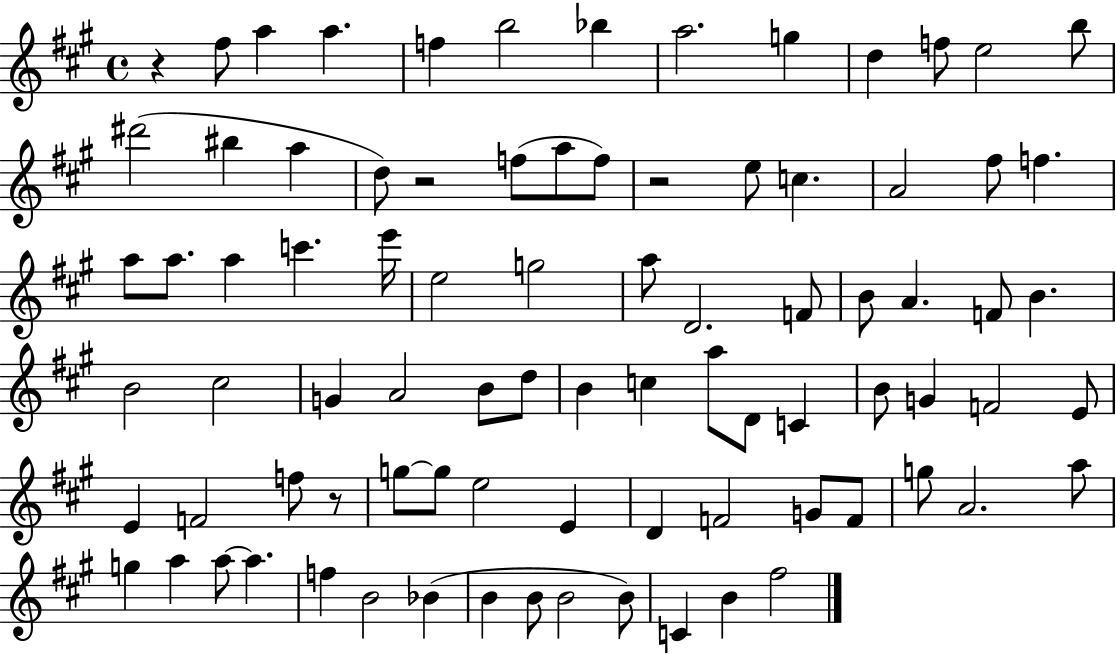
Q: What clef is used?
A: treble